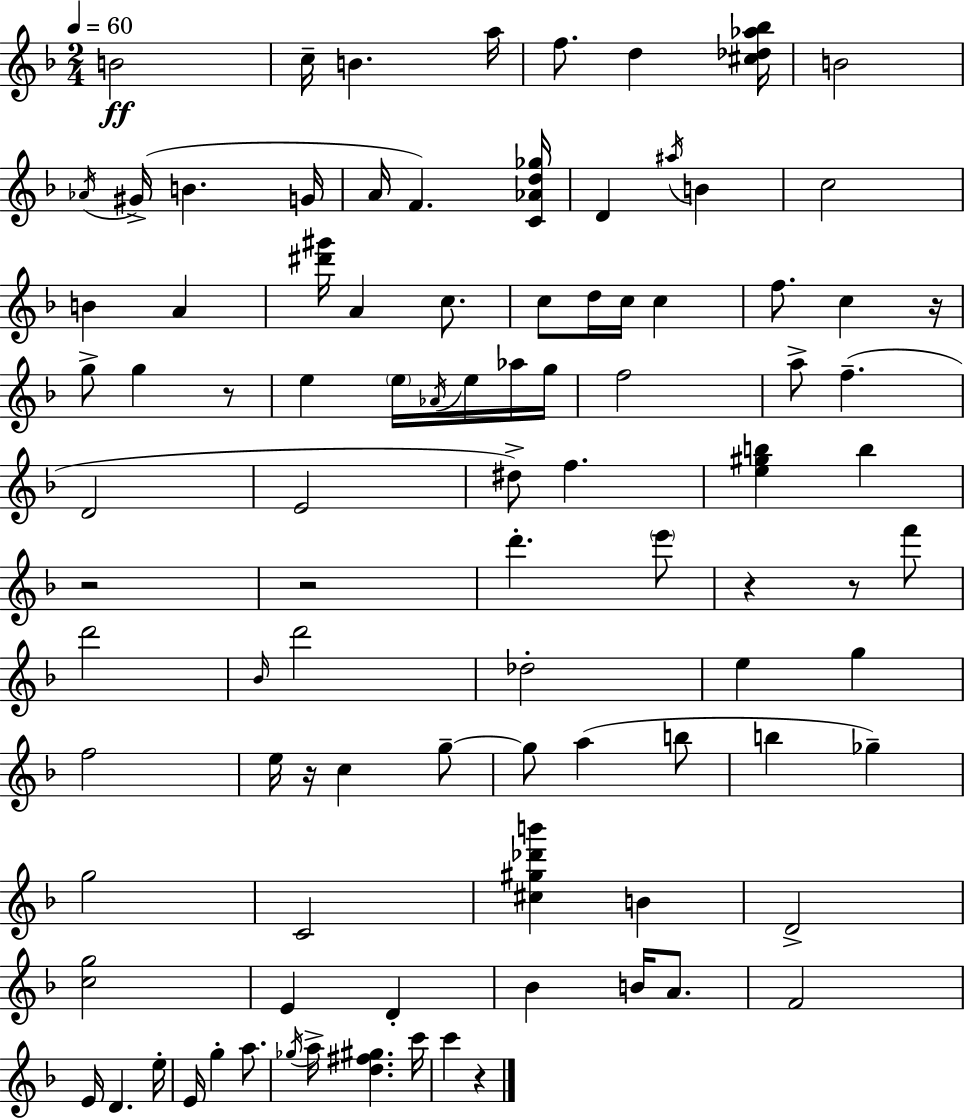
{
  \clef treble
  \numericTimeSignature
  \time 2/4
  \key f \major
  \tempo 4 = 60
  b'2\ff | c''16-- b'4. a''16 | f''8. d''4 <cis'' des'' aes'' bes''>16 | b'2 | \break \acciaccatura { aes'16 }( gis'16-> b'4. g'16 | a'16 f'4.) <c' aes' d'' ges''>16 | d'4 \acciaccatura { ais''16 } b'4 | c''2 | \break b'4 a'4 | <dis''' gis'''>16 a'4 c''8. | c''8 d''16 c''16 c''4 | f''8. c''4 r16 | \break g''8-> g''4 r8 | e''4 \parenthesize e''16 \acciaccatura { aes'16 } e''16 aes''16 g''16 | f''2 | a''8-> f''4.--( | \break d'2 | e'2 | dis''8->) f''4. | <e'' gis'' b''>4 b''4 | \break r2 | r2 | d'''4.-. \parenthesize e'''8 | r4 r8 f'''8 | \break d'''2 | \grace { bes'16 } d'''2 | des''2-. | e''4 g''4 | \break f''2 | e''16 r16 c''4 g''8--~ | g''8 a''4( b''8 | b''4 ges''4--) | \break g''2 | c'2 | <cis'' gis'' des''' b'''>4 b'4 | d'2-> | \break <c'' g''>2 | e'4 d'4-. | bes'4 b'16 a'8. | f'2 | \break e'16 d'4. e''16-. | e'16 g''4-. a''8. | \acciaccatura { ges''16 } a''16-> <d'' fis'' gis''>4. c'''16 | c'''4 r4 | \break \bar "|."
}